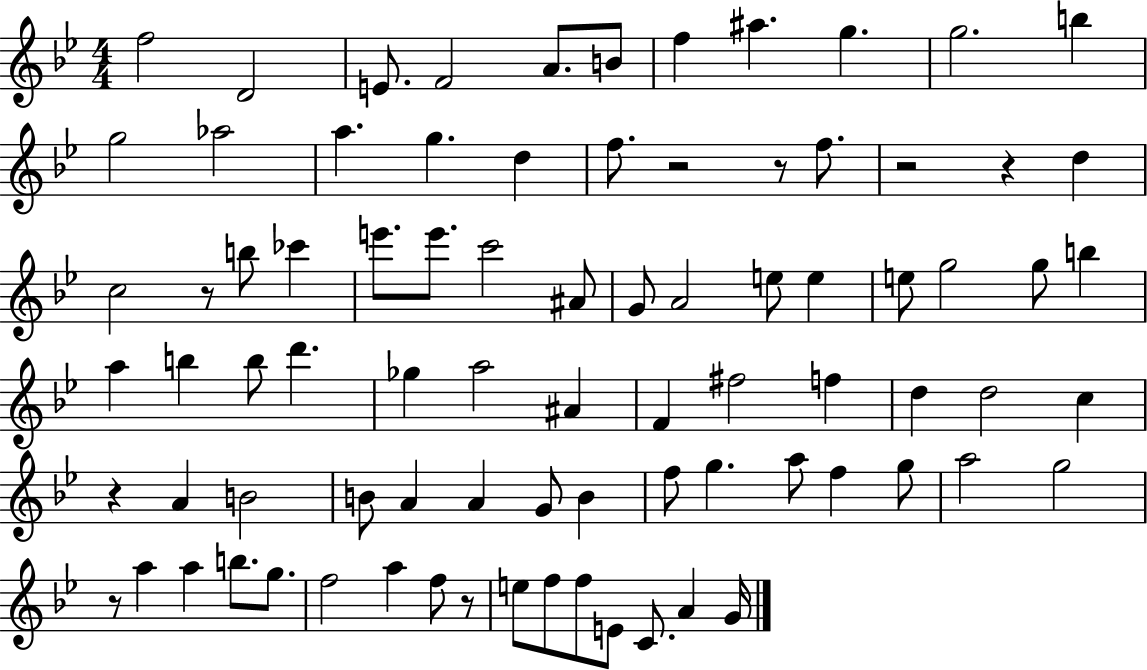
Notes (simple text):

F5/h D4/h E4/e. F4/h A4/e. B4/e F5/q A#5/q. G5/q. G5/h. B5/q G5/h Ab5/h A5/q. G5/q. D5/q F5/e. R/h R/e F5/e. R/h R/q D5/q C5/h R/e B5/e Cb6/q E6/e. E6/e. C6/h A#4/e G4/e A4/h E5/e E5/q E5/e G5/h G5/e B5/q A5/q B5/q B5/e D6/q. Gb5/q A5/h A#4/q F4/q F#5/h F5/q D5/q D5/h C5/q R/q A4/q B4/h B4/e A4/q A4/q G4/e B4/q F5/e G5/q. A5/e F5/q G5/e A5/h G5/h R/e A5/q A5/q B5/e. G5/e. F5/h A5/q F5/e R/e E5/e F5/e F5/e E4/e C4/e. A4/q G4/s